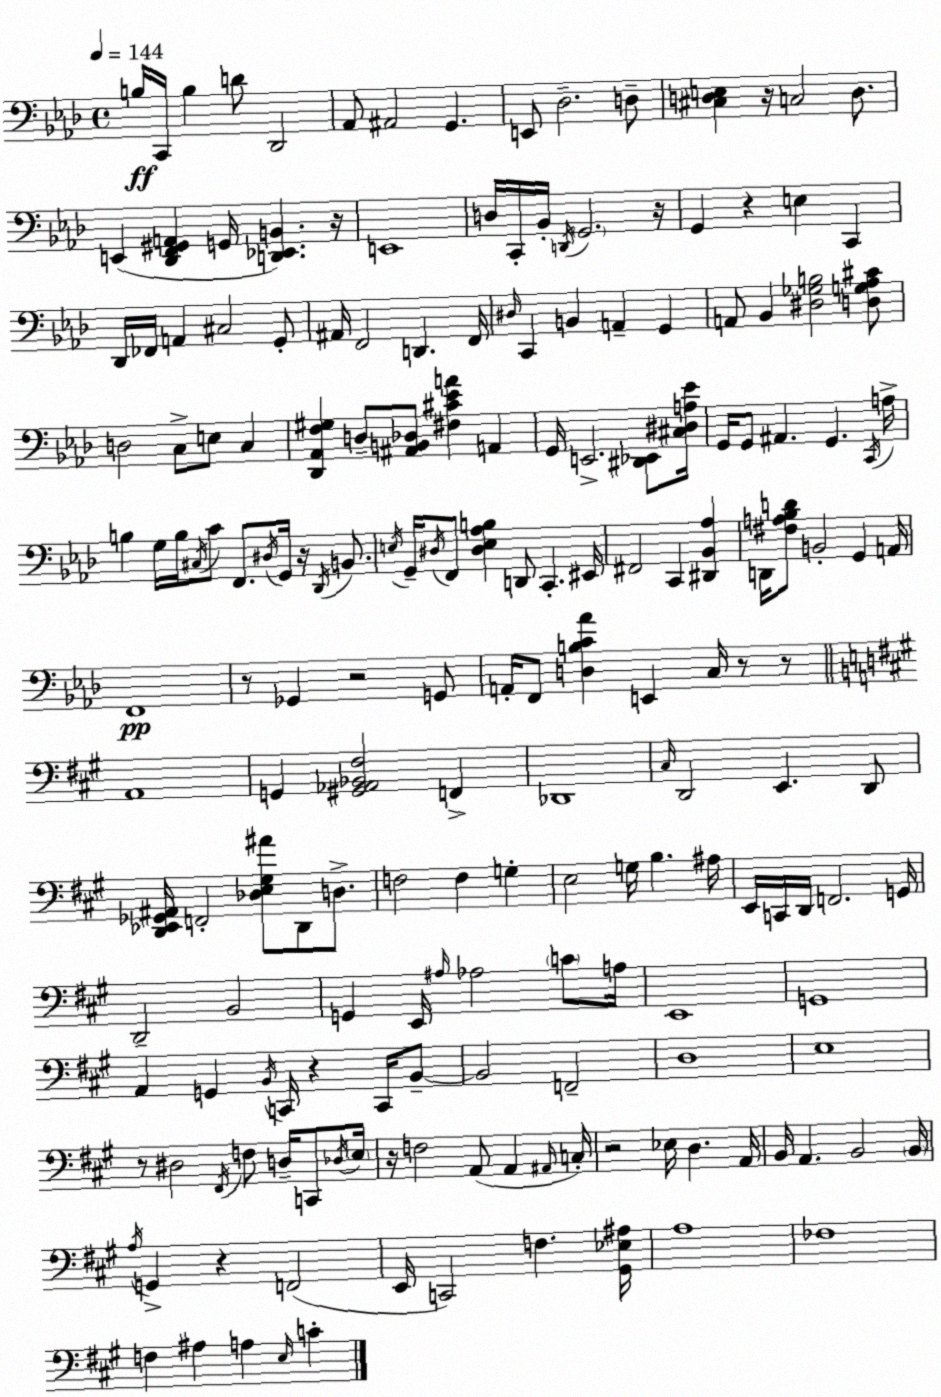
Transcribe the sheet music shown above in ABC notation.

X:1
T:
M:C
L:1/8
Q:1/4=144
K:Fm clef=bass
!ff!=B,/2 C,,/2 =B,2 =D _D,,4 | A,, ^A,,4 G,,3 | =E,, !tenuto!D,6 !tenuto!=D, | [^C,=D,=E,]2 z/2 =C,4 =D,3/2 |
(=E,,2 [D,,F,,^G,,=A,,]2 =G,,/2 [=D,,_E,,=B,,]3) z/2 | =E,,8 | =D,/2 .C,,/2 .B,,/2 {/=D,,/2} G,,6 z/2 | G,,2 z2 =E,2 C,,2 |
D,,/2 _F,,/2 =A,,2 ^C,4 .G,, | ^A,,/2 F,,4 =D,,3 F,,/2 | {^D,/2} C,,2 =B,,2 !tenuto!=A,,2 G,,2 | =A,, B,,2 [^D,_G,=B,]4 [=D,=G,_A,^C] |
=D,4 !accent!C, =E, C,2 | [D,,A,,F,^G,]2 !tenuto!=D, [^A,,=B,,_D,] [^F,^CE=A]2 =A,,2 | G,,/2 !accent!=E,,6 [^D,,_E,,] [^C,^D,=A,_E]/2 | G,,/2 G,, ^A,,3 G,,3 {/C,,/2} !accent!=A,/2 |
=B,2 G,/2 =B,/2 {/^C,/2} =C F,,3/2 {/^D,/2} G,,/2 z/2 {/_D,,/2} =B,,3/2 | {/=E,/2} !tenuto!G,,/2 {/^D,/2} F,, [^D,=E,A,=B,]2 =D,, .C,,3 ^E,,/2 | ^F,,4 C,,2 [^D,,B,,A,]2 | =D,,/2 [^F,=A,B,=D] .=B,,4 G,,2 =A,,/2 |
!pp!F,,8 | z _G,,2 z4 =G,, | .=A,,/2 F,, [=D,=B,C_A]2 =E,,2 C,/2 z z ||
K:A clef=bass
A,,8 | =G,,2 [^G,,_A,,_B,,F,]4 !accent!=F,,2 | _D,,8 | {C,/2} D,,4 E,,3 D,, |
[D,,_E,,_G,,^A,,]/2 .=F,,4 [_D,=E,^G,^A] =D,, !accent!=D,3/2 | =F,4 =F,2 .=G,2 | E,4 =G,/2 B,3 ^A,/2 | E,,/2 =C,,/2 D,,/2 =F,,6 =G,,/2 |
!tenuto!D,,4 B,,4 | =G,,2 E,,/2 {^A,/2} _A,4 =C =A,/2 | E,,8 | =G,,8 |
A,,2 =G,,2 {/B,,/2} =C,,/2 z2 =C,,/2 !tenuto!B,,- | B,,4 !tenuto!=F,,4 | D,8 | E,8 |
z ^D,4 {/F,,/2} =F, !tenuto!=D,/2 =C,, {/_D,/2} E,/2 | z/2 =F,4 (A,, A,,2 {^A,,/2} .=C,/2) | z4 _E,/2 D,3 A,,/2 | B,,/2 A,,3 B,,4 B,,/2 |
{/A,/2} !accent!=G,,2 z2 (=F,,4 | E,,/2 =C,,4) =F,3 [G,,_E,^A,]/2 | A,8 | _F,8 |
=F,2 ^A,2 =A,2 {E,/2} .=C2 |]